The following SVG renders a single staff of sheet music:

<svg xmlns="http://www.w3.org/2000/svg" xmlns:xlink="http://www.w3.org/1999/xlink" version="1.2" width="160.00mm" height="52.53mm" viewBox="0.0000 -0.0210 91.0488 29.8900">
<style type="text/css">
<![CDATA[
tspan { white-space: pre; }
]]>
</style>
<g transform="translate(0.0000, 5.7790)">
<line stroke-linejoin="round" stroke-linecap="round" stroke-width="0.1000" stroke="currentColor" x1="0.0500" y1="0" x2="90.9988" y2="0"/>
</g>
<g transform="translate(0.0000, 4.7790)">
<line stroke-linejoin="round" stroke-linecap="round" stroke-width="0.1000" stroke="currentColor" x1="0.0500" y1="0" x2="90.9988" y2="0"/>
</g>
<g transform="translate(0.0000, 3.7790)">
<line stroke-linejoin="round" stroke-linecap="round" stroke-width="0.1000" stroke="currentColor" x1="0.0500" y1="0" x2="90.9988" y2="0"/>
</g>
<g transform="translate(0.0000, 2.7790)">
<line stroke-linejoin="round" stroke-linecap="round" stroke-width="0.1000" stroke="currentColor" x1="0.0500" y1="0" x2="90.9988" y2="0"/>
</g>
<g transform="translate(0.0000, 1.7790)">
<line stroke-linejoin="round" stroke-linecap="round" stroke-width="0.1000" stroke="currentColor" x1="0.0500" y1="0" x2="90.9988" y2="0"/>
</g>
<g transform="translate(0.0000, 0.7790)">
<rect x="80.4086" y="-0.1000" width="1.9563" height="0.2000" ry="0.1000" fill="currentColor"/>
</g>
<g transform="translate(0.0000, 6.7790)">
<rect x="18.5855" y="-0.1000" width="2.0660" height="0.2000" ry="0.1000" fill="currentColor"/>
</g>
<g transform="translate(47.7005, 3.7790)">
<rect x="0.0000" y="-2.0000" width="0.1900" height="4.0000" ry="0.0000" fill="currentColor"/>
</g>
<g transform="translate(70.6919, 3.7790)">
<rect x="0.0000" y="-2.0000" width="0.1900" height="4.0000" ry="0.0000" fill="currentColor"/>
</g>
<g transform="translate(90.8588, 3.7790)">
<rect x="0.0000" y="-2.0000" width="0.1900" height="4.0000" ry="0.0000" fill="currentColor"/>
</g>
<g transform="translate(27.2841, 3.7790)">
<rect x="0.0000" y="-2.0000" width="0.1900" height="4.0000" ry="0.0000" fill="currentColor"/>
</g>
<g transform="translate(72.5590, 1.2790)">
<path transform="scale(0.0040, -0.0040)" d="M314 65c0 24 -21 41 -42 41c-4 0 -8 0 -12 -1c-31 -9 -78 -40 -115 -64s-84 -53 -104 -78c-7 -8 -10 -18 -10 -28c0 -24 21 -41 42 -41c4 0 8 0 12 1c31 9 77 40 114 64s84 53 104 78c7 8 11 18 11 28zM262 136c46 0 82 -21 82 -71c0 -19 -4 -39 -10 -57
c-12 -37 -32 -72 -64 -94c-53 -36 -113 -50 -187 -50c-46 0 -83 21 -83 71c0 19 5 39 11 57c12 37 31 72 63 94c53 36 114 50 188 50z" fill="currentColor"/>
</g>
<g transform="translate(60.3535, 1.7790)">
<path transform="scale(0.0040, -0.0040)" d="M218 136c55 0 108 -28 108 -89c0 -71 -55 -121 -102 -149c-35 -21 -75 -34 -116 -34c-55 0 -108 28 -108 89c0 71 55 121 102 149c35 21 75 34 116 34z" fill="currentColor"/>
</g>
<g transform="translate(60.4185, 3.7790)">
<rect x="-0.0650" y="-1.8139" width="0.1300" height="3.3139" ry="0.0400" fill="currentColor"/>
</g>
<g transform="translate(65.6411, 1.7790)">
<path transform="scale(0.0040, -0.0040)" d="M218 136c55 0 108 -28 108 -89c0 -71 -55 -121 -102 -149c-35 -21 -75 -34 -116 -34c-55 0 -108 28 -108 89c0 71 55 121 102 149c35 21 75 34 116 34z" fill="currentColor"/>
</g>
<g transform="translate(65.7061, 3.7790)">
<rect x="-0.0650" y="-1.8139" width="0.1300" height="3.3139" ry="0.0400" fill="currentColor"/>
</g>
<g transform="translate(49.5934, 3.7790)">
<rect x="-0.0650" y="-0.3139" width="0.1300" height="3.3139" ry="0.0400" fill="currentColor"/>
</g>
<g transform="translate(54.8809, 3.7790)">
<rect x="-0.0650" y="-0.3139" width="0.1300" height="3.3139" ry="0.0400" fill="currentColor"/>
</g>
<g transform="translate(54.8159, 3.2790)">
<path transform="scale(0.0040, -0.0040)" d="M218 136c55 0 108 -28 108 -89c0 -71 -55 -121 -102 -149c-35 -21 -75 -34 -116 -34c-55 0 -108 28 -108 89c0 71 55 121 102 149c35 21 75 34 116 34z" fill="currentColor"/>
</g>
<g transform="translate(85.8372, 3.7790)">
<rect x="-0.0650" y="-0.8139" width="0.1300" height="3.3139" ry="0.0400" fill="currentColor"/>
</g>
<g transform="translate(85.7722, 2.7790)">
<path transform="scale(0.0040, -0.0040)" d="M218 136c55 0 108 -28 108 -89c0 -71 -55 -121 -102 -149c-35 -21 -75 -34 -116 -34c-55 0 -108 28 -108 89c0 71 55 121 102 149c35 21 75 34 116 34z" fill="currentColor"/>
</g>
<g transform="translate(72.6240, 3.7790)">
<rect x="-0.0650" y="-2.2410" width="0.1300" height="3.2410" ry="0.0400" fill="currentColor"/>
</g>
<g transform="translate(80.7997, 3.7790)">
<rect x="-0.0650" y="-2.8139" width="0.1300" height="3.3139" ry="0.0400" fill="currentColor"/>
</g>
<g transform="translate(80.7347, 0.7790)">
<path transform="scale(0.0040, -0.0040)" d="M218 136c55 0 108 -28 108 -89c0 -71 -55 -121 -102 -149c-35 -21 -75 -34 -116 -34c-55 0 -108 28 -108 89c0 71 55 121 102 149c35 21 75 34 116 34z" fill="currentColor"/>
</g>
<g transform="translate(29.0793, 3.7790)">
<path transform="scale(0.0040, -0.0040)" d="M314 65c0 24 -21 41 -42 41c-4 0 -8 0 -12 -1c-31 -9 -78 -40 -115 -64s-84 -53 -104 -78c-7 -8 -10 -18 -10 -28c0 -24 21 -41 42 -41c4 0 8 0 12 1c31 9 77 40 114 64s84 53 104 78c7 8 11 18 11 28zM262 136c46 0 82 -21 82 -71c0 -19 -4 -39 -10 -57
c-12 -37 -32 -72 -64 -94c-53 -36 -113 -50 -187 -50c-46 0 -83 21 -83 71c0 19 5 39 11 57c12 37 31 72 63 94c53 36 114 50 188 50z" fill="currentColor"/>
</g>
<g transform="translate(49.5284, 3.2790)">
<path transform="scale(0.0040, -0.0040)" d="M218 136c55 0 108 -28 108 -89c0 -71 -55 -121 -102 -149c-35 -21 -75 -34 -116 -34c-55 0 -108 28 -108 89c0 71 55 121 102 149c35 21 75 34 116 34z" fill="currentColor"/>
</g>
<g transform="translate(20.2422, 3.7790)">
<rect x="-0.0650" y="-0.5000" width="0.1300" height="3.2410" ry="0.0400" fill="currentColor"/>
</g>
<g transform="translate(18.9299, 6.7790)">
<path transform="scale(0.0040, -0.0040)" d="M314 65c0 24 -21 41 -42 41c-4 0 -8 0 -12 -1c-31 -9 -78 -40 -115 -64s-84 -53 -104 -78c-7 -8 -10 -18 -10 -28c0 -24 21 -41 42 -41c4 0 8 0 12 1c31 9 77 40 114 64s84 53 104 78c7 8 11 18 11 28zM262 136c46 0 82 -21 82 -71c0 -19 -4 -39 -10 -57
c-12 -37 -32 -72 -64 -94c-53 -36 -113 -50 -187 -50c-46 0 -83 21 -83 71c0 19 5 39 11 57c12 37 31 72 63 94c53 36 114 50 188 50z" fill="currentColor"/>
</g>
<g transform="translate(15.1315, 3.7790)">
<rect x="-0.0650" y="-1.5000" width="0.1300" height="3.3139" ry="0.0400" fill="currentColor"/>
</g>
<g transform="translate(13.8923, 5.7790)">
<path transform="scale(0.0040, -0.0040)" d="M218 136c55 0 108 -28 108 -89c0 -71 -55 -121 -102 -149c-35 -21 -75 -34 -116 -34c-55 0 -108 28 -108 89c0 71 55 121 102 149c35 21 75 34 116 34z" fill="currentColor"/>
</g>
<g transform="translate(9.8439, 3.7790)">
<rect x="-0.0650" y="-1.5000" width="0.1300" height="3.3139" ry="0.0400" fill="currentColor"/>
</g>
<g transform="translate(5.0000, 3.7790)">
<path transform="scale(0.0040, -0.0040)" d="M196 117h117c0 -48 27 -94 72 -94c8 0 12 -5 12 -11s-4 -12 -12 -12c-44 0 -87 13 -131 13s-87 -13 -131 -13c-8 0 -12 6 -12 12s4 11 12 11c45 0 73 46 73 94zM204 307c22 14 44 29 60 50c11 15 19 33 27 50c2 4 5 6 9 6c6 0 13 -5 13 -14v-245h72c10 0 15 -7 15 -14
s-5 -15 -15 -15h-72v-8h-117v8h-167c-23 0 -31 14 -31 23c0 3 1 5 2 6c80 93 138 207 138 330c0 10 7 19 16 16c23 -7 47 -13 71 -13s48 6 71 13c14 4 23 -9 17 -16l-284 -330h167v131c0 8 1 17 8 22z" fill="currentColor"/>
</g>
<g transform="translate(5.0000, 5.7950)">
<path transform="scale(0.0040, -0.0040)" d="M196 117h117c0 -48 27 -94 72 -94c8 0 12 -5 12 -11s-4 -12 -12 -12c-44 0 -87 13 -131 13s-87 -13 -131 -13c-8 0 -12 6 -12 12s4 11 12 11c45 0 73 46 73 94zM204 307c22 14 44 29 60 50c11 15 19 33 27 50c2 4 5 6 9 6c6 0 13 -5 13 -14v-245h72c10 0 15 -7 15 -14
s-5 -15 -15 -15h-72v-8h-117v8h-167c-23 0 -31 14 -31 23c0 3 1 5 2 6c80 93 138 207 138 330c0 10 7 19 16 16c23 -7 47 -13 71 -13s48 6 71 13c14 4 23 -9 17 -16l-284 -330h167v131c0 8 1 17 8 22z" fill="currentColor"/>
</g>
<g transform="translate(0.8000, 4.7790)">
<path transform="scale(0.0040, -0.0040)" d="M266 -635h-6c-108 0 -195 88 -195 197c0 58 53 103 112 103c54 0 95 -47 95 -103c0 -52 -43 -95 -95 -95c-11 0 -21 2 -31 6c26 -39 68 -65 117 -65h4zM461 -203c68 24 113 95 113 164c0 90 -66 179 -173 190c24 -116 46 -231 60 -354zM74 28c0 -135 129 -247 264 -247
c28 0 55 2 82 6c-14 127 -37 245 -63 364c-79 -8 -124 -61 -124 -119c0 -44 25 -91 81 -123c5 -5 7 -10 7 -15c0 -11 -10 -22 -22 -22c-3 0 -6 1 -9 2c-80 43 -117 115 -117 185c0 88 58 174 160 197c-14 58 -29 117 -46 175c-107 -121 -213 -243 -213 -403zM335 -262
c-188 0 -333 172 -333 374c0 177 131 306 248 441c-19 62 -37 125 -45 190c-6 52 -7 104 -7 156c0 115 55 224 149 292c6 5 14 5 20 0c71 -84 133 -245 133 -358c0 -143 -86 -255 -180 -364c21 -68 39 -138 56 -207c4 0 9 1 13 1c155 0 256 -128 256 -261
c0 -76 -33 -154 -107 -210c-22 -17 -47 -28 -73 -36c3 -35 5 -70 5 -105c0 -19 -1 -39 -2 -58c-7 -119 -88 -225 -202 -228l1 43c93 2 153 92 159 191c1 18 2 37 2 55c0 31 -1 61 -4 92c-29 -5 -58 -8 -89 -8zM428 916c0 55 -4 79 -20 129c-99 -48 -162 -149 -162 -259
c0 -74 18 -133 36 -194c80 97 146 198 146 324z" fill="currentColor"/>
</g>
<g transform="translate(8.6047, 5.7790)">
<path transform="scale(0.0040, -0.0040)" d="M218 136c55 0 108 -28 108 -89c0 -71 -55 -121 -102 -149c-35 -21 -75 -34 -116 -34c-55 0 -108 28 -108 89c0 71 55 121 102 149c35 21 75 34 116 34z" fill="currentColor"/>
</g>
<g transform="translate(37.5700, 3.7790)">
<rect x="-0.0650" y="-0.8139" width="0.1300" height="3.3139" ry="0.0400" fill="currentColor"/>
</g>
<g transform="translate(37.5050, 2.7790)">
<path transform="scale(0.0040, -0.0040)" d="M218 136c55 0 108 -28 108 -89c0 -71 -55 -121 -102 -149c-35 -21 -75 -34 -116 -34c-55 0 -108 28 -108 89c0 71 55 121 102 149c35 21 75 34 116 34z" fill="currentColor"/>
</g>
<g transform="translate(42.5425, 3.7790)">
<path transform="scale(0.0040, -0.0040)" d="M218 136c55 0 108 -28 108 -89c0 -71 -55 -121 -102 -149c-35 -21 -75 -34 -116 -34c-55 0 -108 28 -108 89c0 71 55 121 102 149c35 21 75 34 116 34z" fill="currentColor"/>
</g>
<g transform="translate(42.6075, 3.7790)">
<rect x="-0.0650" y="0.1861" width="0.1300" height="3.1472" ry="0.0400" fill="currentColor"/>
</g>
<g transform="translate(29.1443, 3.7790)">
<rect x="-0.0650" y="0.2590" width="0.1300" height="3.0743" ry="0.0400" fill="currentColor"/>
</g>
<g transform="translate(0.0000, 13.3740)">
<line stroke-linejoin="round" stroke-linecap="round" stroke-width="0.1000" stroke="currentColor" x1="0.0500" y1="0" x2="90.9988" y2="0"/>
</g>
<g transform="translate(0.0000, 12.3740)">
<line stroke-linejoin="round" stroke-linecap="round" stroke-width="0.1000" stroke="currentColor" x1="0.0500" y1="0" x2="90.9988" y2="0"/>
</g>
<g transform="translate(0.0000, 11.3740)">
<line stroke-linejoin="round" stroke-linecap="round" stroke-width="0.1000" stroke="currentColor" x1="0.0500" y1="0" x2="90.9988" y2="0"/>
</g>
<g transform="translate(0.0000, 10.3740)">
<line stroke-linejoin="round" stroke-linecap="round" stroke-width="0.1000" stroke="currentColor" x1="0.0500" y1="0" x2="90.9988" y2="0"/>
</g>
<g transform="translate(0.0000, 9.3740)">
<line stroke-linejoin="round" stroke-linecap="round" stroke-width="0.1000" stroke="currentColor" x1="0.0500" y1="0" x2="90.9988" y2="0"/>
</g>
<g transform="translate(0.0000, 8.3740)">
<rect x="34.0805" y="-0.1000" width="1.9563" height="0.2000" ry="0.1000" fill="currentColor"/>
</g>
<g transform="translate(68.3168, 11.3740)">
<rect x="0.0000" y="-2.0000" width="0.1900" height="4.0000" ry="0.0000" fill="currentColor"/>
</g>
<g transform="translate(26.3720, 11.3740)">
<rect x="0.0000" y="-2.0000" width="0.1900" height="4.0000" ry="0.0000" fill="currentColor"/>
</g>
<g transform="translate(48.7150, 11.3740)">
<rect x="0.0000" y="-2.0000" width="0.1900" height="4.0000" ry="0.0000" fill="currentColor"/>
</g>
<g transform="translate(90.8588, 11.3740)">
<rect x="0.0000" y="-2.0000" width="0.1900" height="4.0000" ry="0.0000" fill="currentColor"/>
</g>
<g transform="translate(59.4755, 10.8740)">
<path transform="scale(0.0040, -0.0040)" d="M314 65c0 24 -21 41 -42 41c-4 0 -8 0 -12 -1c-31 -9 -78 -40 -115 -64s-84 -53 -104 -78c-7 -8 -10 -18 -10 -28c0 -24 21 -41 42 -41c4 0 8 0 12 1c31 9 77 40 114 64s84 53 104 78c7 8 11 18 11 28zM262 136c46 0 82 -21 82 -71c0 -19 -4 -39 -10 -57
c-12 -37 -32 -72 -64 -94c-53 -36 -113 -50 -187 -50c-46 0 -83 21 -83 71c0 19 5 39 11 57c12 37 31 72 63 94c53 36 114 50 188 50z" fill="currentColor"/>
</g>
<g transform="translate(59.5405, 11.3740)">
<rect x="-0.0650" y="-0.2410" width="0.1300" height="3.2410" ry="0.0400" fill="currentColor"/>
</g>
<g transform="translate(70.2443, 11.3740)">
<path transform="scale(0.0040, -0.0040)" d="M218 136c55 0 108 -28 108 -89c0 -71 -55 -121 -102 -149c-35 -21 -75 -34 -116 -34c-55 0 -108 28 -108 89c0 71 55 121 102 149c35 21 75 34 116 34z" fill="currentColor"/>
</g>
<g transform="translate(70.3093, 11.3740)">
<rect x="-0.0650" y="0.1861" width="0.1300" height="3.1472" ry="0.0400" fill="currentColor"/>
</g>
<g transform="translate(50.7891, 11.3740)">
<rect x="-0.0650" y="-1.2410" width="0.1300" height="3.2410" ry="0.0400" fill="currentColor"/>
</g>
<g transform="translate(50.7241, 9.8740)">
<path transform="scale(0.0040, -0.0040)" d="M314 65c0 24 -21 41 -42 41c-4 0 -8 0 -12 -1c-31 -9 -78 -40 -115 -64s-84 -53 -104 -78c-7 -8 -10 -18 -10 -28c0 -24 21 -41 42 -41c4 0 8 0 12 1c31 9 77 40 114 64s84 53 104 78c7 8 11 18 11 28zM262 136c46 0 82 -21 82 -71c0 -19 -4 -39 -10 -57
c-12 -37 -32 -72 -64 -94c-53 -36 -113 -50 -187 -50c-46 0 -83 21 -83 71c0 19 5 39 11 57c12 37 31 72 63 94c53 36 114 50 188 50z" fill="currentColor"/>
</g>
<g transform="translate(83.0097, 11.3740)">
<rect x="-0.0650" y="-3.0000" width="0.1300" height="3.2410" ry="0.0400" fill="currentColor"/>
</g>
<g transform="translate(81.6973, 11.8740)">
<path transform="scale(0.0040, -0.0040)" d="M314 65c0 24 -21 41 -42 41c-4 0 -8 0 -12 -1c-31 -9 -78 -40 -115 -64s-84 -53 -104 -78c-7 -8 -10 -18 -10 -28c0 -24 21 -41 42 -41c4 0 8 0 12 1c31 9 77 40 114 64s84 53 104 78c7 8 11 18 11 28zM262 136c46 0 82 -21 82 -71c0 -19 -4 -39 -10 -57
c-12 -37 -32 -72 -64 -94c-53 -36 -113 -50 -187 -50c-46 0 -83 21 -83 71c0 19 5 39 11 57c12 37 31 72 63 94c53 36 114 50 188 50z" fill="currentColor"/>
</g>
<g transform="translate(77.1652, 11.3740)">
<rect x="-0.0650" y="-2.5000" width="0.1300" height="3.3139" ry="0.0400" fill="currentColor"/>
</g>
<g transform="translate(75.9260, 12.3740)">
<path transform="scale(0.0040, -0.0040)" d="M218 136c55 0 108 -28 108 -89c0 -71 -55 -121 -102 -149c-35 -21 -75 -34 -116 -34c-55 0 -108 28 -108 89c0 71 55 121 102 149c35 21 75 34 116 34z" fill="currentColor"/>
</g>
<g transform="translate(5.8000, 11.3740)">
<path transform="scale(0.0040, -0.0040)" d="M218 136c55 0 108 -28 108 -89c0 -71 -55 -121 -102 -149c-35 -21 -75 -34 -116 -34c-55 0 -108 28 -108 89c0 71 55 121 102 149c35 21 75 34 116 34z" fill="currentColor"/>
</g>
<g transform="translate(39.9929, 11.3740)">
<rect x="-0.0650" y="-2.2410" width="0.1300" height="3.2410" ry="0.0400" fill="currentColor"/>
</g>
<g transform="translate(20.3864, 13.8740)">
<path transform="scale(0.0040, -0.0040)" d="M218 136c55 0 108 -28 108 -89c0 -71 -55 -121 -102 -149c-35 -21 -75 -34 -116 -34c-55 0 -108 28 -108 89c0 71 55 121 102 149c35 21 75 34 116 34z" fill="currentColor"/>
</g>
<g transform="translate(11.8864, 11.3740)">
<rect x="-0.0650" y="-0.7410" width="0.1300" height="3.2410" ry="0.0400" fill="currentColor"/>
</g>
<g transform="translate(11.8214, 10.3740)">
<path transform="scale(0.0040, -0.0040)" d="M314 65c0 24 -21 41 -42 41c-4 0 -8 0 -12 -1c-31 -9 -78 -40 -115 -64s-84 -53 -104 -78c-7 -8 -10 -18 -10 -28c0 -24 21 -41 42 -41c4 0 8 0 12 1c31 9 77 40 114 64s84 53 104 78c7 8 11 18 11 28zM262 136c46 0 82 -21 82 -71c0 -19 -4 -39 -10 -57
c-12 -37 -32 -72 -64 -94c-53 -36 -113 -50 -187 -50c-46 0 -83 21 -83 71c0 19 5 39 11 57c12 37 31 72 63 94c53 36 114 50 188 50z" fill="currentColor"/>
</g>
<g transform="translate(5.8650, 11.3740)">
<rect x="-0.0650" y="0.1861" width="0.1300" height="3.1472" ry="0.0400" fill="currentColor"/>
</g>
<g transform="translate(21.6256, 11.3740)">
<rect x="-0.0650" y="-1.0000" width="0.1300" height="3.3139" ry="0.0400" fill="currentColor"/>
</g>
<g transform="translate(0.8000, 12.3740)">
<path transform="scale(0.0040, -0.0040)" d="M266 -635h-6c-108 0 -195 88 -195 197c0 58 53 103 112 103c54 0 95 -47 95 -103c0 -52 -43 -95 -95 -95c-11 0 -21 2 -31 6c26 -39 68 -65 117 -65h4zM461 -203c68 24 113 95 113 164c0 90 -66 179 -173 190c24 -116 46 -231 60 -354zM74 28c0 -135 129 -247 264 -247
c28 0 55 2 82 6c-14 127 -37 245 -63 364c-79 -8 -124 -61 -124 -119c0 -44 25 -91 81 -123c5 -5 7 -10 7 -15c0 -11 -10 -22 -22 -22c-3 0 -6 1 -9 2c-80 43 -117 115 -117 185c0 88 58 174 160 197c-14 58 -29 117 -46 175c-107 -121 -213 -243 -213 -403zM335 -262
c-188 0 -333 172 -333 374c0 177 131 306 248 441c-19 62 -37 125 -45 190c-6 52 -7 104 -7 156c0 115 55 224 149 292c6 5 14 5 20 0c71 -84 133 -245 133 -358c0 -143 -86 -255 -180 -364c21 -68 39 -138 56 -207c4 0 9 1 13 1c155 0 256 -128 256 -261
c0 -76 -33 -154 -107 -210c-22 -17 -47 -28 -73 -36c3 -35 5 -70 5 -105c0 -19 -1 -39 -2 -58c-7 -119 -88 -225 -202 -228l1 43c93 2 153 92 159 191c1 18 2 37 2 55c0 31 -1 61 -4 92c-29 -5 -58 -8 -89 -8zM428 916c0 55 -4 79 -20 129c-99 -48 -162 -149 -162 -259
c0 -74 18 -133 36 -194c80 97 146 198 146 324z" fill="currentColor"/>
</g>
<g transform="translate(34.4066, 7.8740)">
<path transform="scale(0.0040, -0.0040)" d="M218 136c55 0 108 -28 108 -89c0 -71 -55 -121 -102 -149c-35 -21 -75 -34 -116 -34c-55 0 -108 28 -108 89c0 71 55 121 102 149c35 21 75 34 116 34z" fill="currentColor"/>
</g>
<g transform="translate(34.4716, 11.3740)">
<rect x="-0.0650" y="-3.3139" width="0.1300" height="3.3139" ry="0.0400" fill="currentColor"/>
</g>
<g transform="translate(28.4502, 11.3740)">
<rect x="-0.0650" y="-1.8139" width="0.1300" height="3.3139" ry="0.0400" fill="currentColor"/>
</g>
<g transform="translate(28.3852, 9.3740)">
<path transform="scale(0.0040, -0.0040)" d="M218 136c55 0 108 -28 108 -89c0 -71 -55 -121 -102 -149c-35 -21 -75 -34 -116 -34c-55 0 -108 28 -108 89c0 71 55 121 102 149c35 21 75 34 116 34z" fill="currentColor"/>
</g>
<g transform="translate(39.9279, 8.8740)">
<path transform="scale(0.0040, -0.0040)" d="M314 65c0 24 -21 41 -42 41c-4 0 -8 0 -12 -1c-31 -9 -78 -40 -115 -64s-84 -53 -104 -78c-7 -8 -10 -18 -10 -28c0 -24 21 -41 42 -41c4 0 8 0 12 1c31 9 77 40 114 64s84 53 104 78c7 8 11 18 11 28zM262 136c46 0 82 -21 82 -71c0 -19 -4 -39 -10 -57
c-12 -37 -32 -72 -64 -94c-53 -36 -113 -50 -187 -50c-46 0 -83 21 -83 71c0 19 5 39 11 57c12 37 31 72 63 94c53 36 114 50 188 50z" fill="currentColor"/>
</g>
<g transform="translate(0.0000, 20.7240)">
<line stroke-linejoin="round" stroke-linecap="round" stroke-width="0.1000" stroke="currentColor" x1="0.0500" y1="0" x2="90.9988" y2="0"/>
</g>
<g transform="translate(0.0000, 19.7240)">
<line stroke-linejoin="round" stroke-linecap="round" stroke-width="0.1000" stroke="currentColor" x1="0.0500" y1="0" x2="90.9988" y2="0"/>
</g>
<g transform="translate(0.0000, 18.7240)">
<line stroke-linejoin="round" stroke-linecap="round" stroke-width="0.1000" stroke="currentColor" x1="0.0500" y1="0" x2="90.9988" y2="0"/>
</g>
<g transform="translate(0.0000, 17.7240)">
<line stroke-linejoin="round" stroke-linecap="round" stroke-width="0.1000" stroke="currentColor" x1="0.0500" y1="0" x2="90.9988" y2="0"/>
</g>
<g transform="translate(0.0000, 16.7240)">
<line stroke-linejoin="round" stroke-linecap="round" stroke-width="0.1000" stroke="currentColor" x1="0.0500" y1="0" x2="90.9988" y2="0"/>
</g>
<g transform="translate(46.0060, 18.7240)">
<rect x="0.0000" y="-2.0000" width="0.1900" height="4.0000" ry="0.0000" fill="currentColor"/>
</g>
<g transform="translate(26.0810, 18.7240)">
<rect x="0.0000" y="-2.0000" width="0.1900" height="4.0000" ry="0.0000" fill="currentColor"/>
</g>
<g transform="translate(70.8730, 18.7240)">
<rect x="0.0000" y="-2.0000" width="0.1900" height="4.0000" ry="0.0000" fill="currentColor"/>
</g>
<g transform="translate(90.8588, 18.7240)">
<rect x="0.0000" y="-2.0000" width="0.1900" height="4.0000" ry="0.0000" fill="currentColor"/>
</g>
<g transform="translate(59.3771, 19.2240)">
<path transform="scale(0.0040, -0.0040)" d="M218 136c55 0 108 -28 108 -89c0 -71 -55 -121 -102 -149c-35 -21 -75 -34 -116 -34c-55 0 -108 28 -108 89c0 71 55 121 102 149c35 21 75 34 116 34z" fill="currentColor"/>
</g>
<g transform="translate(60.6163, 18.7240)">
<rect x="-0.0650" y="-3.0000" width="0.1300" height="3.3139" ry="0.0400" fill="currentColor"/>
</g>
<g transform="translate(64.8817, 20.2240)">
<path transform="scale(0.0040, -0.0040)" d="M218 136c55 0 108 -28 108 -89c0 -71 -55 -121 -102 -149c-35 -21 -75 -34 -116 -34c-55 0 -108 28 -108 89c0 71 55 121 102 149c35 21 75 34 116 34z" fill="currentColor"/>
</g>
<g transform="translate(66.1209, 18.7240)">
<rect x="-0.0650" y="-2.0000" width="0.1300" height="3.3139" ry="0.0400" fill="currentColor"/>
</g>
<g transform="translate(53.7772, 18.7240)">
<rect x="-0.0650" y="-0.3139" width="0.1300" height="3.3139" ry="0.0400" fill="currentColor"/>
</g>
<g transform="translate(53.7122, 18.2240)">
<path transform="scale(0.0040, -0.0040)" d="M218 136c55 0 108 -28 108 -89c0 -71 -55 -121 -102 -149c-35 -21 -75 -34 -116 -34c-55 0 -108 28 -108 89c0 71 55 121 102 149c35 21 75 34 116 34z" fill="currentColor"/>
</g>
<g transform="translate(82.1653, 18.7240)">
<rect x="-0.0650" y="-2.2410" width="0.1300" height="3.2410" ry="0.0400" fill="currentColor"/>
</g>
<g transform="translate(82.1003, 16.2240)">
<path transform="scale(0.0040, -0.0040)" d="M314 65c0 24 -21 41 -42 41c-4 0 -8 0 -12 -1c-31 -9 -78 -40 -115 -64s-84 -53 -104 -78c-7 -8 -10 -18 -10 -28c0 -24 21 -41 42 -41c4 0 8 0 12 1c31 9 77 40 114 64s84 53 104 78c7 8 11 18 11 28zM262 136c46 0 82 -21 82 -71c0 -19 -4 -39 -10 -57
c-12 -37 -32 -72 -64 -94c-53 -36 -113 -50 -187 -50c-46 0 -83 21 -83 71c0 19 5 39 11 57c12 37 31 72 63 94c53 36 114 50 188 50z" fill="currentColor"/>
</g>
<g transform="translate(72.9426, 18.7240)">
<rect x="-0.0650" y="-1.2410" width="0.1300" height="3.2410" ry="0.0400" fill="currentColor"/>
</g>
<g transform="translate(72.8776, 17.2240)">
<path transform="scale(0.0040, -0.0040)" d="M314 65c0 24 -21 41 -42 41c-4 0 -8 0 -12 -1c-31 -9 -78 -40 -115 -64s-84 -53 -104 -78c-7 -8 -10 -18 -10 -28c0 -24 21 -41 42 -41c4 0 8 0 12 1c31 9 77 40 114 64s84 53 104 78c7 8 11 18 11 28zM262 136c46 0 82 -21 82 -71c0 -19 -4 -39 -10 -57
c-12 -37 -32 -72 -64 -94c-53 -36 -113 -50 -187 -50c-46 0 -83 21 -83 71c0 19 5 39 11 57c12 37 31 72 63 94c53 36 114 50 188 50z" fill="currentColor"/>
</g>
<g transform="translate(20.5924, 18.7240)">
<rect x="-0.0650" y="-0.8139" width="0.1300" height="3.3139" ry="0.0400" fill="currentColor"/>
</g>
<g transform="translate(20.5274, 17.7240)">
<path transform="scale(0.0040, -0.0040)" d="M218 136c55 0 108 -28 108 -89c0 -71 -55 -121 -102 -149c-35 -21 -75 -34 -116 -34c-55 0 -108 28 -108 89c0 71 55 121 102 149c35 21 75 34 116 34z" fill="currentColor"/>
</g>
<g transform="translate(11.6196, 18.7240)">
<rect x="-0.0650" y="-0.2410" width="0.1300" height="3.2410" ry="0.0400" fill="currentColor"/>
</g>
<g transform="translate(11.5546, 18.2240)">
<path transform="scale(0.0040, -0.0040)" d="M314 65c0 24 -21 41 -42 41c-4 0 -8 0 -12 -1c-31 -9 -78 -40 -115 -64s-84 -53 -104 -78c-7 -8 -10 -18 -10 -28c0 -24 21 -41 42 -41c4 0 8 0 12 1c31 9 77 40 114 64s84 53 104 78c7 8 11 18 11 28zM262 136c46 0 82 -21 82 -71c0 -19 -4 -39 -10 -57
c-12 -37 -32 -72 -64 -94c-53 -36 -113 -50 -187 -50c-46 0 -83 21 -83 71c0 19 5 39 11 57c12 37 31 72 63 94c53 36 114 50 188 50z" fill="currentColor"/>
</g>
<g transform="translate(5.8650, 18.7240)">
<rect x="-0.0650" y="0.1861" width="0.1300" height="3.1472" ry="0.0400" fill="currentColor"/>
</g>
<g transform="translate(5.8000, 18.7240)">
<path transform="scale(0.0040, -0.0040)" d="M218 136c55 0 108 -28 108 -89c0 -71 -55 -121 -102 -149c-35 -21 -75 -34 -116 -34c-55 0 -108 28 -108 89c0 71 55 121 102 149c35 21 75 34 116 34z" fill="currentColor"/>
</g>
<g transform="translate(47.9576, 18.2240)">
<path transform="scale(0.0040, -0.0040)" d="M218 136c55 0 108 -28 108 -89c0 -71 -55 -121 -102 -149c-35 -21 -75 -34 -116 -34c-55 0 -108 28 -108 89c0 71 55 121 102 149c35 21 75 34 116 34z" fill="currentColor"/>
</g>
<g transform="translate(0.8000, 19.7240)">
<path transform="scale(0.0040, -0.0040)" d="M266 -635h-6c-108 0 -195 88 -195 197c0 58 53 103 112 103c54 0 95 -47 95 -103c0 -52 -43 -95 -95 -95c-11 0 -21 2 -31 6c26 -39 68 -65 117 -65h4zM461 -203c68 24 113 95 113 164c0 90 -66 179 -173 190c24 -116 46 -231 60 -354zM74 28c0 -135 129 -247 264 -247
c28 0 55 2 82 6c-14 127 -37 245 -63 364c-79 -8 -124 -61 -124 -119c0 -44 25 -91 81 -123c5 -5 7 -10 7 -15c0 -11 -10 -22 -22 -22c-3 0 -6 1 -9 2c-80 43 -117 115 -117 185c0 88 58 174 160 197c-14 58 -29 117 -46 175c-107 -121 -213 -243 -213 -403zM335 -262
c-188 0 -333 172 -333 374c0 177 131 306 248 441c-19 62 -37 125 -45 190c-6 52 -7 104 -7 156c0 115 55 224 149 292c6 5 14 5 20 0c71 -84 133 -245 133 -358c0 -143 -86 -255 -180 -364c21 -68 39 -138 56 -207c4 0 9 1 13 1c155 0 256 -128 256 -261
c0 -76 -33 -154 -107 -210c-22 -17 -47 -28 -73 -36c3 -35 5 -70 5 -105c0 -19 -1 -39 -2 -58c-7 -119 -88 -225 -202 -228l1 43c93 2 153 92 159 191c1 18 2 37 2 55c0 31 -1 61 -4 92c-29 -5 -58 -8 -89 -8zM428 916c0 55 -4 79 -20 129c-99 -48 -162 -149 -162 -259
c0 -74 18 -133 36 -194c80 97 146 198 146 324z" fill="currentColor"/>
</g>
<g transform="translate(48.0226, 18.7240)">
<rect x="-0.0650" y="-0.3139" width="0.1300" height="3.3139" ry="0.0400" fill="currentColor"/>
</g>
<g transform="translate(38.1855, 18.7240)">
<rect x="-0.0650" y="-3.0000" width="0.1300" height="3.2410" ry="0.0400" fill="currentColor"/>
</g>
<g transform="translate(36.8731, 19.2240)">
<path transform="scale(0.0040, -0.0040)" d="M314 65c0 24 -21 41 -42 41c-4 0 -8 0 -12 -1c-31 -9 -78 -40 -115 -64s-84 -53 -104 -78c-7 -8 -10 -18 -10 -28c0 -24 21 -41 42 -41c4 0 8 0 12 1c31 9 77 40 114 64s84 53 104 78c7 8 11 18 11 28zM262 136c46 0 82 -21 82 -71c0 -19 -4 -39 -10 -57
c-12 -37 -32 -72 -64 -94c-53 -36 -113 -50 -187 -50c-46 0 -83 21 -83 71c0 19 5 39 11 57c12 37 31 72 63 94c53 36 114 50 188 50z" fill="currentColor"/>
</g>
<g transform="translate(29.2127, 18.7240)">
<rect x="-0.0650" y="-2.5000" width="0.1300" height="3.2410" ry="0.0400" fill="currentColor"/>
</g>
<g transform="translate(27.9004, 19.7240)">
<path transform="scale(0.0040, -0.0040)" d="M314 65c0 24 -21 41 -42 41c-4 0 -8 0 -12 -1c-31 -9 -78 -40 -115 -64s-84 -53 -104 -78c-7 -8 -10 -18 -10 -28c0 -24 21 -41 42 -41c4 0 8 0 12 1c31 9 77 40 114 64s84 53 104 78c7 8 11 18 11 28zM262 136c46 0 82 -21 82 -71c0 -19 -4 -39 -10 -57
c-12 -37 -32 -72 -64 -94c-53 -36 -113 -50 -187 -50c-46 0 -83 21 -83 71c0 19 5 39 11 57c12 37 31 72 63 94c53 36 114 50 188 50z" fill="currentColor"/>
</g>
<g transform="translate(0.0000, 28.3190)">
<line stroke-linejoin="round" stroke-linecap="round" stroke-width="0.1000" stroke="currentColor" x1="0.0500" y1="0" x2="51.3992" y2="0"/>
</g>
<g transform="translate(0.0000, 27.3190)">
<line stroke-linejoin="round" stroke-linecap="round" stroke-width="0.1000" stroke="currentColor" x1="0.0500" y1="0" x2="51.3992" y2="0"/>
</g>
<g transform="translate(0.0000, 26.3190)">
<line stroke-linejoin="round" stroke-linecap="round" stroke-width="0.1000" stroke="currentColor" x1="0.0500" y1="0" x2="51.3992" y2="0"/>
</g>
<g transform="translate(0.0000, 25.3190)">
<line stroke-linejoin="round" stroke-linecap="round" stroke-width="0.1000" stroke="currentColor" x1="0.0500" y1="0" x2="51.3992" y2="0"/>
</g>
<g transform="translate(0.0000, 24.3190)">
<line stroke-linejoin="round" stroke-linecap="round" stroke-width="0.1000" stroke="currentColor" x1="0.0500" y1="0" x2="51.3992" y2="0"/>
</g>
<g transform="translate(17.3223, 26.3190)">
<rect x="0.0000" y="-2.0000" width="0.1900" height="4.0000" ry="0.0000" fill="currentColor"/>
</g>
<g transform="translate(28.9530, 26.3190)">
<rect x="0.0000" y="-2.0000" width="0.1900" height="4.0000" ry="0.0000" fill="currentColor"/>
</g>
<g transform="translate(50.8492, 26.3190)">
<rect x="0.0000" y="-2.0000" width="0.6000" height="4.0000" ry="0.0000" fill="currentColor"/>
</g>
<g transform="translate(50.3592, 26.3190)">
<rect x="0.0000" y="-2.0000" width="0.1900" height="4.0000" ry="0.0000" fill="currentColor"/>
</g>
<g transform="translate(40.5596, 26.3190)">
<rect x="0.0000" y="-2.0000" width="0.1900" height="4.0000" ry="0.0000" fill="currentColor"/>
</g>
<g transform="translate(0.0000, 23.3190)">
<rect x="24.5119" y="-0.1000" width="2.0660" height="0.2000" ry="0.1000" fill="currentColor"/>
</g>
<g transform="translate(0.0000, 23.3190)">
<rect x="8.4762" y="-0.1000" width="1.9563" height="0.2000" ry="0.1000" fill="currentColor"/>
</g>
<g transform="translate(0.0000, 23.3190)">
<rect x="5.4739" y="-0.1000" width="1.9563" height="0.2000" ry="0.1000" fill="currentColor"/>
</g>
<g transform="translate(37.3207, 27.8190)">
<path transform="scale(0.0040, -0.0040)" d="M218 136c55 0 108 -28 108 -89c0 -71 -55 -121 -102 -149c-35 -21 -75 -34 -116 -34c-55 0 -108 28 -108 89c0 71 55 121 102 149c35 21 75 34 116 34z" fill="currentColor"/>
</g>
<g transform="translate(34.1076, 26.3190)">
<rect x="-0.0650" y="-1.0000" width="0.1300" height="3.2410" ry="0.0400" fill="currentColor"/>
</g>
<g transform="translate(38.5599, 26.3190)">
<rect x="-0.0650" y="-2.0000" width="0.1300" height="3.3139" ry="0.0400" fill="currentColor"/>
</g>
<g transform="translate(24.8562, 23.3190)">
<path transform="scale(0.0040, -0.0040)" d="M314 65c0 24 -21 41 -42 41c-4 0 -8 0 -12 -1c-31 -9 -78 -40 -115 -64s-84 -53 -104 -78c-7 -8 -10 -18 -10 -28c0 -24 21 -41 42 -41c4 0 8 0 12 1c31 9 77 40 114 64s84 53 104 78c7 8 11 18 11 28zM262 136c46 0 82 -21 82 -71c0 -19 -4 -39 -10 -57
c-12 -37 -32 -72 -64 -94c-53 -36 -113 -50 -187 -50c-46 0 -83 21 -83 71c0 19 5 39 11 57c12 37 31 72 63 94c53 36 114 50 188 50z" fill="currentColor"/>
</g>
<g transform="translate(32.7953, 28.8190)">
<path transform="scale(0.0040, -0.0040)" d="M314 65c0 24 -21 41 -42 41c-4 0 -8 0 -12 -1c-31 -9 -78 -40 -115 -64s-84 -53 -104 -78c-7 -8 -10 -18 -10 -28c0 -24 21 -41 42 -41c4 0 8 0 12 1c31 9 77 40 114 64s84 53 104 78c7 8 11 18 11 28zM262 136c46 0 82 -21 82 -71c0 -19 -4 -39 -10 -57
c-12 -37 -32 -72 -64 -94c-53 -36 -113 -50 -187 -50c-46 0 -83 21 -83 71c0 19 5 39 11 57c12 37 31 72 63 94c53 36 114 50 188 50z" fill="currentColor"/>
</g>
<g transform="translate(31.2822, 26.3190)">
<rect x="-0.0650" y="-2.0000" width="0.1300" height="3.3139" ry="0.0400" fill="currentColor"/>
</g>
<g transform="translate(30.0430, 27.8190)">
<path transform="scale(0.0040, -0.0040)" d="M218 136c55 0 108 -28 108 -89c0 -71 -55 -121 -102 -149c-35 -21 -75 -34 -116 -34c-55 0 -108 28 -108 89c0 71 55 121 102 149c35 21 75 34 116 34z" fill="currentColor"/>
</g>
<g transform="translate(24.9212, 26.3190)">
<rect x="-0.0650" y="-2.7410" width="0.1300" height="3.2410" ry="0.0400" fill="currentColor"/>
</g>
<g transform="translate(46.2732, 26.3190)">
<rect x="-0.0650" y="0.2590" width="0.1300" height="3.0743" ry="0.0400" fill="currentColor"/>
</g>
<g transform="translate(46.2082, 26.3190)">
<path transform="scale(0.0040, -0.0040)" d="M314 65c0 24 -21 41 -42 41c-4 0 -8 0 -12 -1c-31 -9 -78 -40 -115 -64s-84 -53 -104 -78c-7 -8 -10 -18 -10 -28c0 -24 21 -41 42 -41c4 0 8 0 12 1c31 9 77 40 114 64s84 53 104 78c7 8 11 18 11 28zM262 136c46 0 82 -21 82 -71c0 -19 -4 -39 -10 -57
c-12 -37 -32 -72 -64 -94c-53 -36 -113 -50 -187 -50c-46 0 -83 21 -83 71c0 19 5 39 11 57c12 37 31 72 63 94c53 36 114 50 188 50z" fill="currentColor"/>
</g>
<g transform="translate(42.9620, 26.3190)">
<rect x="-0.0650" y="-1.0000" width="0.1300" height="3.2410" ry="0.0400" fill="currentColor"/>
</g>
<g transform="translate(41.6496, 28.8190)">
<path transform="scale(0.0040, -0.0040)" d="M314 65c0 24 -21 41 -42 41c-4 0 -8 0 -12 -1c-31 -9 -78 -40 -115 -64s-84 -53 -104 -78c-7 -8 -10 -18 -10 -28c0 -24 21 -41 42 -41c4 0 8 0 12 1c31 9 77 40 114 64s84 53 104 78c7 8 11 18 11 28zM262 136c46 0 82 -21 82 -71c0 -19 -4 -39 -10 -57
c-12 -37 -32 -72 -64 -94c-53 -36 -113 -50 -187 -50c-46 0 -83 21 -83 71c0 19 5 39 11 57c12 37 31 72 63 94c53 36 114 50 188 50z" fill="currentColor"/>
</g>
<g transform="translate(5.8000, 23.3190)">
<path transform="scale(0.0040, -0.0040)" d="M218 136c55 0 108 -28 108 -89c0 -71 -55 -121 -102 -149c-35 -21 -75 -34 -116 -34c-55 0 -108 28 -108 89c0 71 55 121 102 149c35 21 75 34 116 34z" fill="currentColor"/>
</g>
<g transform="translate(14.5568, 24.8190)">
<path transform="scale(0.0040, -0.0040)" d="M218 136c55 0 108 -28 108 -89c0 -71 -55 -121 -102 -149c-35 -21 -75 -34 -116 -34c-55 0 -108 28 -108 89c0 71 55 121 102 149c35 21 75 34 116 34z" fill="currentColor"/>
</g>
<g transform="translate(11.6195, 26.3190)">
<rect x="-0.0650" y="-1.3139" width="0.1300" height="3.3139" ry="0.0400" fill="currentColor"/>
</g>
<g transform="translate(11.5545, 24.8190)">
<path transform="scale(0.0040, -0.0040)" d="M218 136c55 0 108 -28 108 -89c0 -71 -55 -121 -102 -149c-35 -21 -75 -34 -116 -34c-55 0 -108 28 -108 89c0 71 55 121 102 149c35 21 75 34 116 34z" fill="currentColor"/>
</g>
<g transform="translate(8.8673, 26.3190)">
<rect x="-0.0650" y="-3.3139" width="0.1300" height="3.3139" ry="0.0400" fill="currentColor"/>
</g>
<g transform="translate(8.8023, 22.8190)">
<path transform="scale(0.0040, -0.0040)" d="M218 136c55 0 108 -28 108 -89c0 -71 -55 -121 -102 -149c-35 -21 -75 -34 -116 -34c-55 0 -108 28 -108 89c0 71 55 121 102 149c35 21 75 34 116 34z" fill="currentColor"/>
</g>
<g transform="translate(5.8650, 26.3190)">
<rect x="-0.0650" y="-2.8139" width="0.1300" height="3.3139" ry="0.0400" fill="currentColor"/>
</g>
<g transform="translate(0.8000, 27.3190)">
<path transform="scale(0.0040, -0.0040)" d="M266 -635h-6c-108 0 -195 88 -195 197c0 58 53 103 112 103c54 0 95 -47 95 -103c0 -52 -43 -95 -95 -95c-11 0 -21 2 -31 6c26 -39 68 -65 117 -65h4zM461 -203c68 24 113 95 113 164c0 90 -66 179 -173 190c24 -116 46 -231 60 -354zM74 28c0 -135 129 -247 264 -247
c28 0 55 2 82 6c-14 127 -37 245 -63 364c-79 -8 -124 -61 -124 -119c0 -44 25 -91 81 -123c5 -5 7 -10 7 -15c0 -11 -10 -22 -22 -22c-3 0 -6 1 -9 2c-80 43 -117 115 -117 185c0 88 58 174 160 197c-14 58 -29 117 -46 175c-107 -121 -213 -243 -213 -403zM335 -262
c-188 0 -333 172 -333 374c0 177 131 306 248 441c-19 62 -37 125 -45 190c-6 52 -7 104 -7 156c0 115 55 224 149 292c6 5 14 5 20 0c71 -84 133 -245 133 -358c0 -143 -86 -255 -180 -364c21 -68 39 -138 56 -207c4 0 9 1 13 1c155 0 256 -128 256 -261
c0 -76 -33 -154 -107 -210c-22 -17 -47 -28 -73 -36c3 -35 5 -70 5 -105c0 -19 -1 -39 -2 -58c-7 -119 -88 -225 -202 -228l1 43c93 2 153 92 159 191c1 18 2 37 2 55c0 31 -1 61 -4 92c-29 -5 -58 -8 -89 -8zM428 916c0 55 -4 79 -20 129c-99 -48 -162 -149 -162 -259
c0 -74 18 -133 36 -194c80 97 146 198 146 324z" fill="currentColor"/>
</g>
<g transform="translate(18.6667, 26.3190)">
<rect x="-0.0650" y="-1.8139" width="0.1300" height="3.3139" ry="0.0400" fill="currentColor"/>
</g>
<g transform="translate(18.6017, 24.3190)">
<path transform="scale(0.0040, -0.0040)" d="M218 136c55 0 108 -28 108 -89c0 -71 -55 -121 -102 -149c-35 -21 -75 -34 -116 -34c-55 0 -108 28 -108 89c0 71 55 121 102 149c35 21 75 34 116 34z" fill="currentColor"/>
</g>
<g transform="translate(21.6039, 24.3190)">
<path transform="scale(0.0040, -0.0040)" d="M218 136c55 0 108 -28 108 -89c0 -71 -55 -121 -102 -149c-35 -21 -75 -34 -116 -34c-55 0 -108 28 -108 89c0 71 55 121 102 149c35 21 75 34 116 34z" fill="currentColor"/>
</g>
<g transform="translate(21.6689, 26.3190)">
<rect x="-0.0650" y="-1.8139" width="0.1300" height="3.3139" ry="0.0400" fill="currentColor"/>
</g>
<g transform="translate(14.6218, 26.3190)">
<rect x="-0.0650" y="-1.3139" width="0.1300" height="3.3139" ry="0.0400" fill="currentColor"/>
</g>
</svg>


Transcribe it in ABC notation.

X:1
T:
M:4/4
L:1/8
K:C
E2 E2 C4 | B4 d2 B2 | c2 c2 f2 f2 | g4 a2 d2 |
B2 d4 D2 | f2 b2 g4 | e4 c4 | B2 G2 A4 |
B2 c4 d2 | G4 A4 | c2 c2 A2 F2 | e4 g4 |
a2 b2 e2 e2 | f2 f2 a4 | F2 D4 F2 | D4 B4 |]